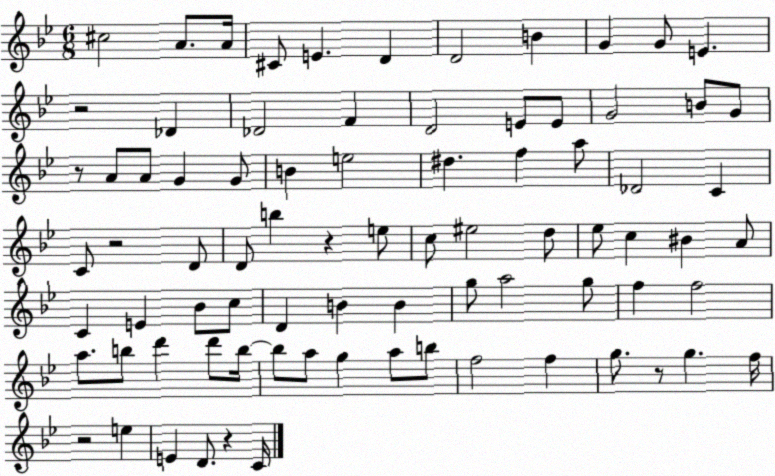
X:1
T:
M:6/8
L:1/8
K:Bb
^c4 A3/2 A/2 | ^C =E3 D2 | D4 =B2 | G2 G =E3 |
z4 _D2 | _D4 F2 | D4 =E =E | G4 =B G |
z A A G2 G | =B2 =e4 | ^d3 f2 a | _D4 C2 |
C z4 D | D =b2 z2 =e | c ^e4 d | e c2 ^B2 A |
C2 =E2 B c | D2 =B2 =B2 | g a4 g | f2 f4 |
a3/2 =b d'2 d' =b/2- | =b a g2 a =b | f4 f2 | g3/2 z g3 f/2 |
z4 =e2 | =E2 D3/2 z2 C/2 |]